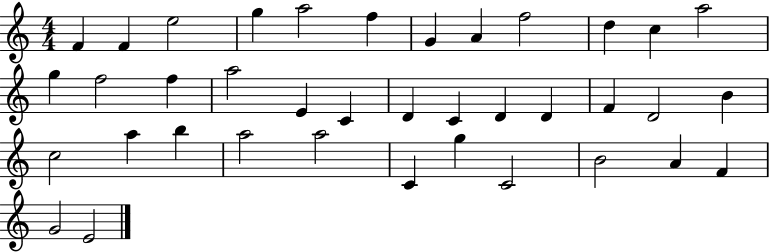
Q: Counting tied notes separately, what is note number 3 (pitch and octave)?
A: E5